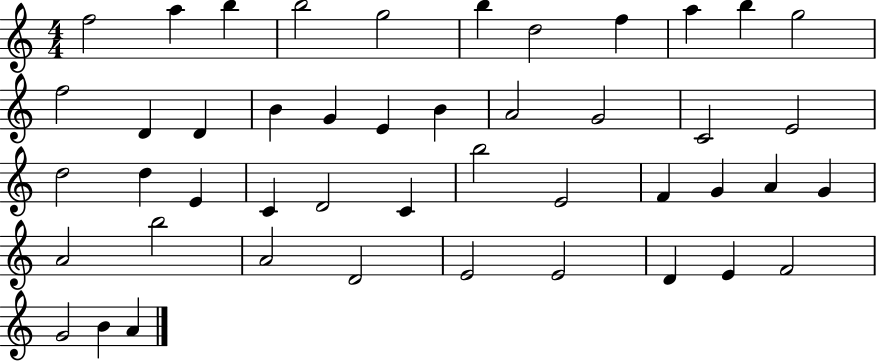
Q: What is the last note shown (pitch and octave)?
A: A4